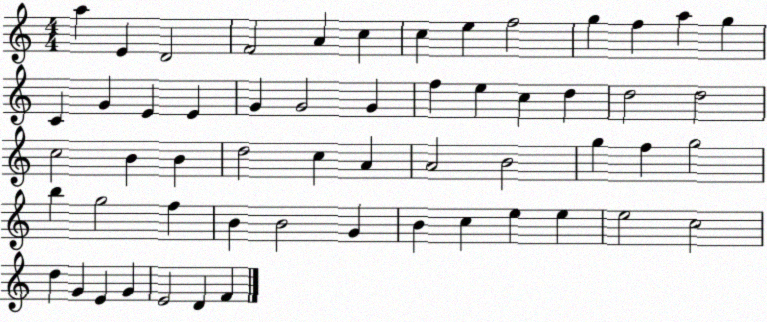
X:1
T:
M:4/4
L:1/8
K:C
a2 E2 D4 | F4 A2 c2 | c2 e2 f4 | g2 f2 a2 g2 |
C2 G2 E2 E2 | G2 G4 G2 | f2 e2 c2 d2 | d4 d4 |
c4 B2 B2 | d4 c2 A2 | A4 B4 | g2 f2 g4 |
b2 g4 f2 | B2 B4 G2 | B2 c2 e2 e2 | e4 c4 |
d2 G2 E2 G2 | E4 D2 F2 |]